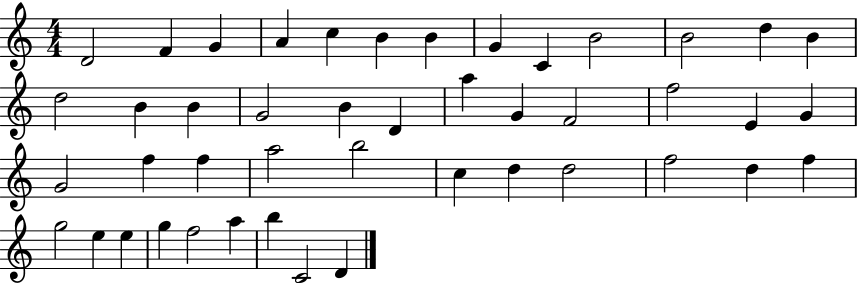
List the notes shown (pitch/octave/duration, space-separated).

D4/h F4/q G4/q A4/q C5/q B4/q B4/q G4/q C4/q B4/h B4/h D5/q B4/q D5/h B4/q B4/q G4/h B4/q D4/q A5/q G4/q F4/h F5/h E4/q G4/q G4/h F5/q F5/q A5/h B5/h C5/q D5/q D5/h F5/h D5/q F5/q G5/h E5/q E5/q G5/q F5/h A5/q B5/q C4/h D4/q